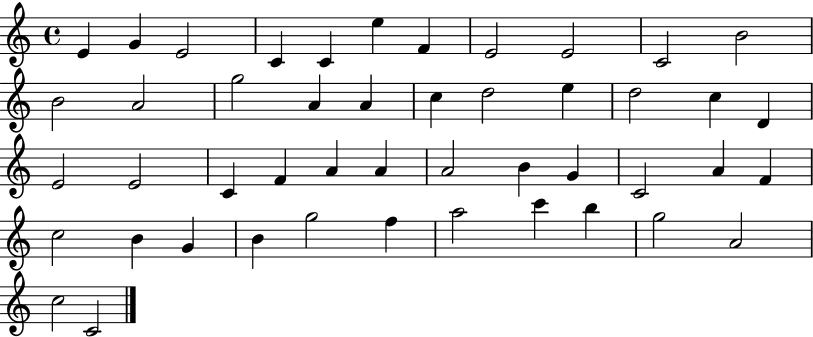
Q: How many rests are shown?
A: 0